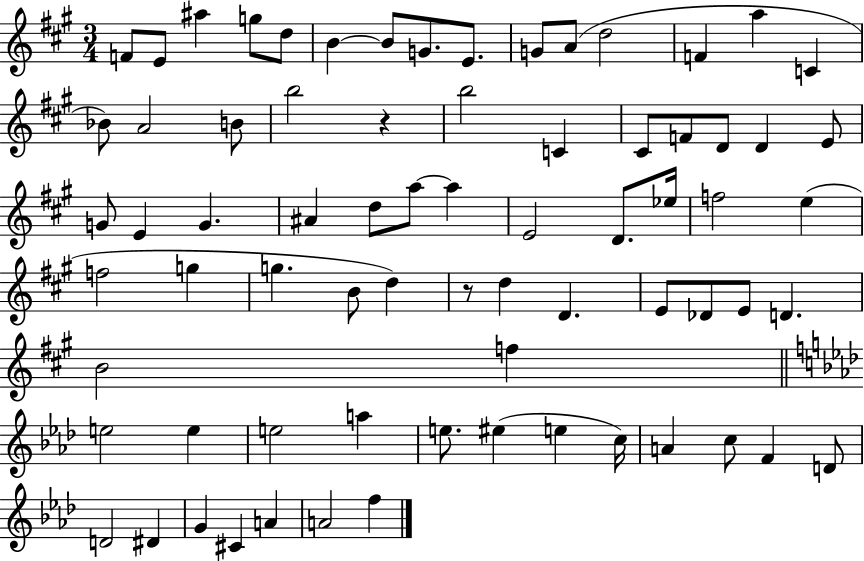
{
  \clef treble
  \numericTimeSignature
  \time 3/4
  \key a \major
  f'8 e'8 ais''4 g''8 d''8 | b'4~ b'8 g'8. e'8. | g'8 a'8( d''2 | f'4 a''4 c'4 | \break bes'8) a'2 b'8 | b''2 r4 | b''2 c'4 | cis'8 f'8 d'8 d'4 e'8 | \break g'8 e'4 g'4. | ais'4 d''8 a''8~ a''4 | e'2 d'8. ees''16 | f''2 e''4( | \break f''2 g''4 | g''4. b'8 d''4) | r8 d''4 d'4. | e'8 des'8 e'8 d'4. | \break b'2 f''4 | \bar "||" \break \key f \minor e''2 e''4 | e''2 a''4 | e''8. eis''4( e''4 c''16) | a'4 c''8 f'4 d'8 | \break d'2 dis'4 | g'4 cis'4 a'4 | a'2 f''4 | \bar "|."
}